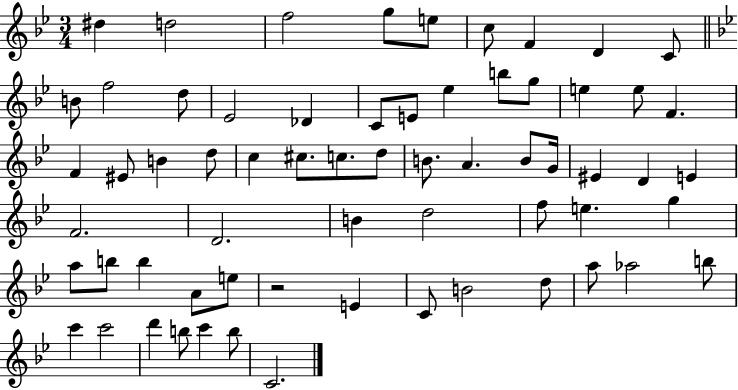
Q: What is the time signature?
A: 3/4